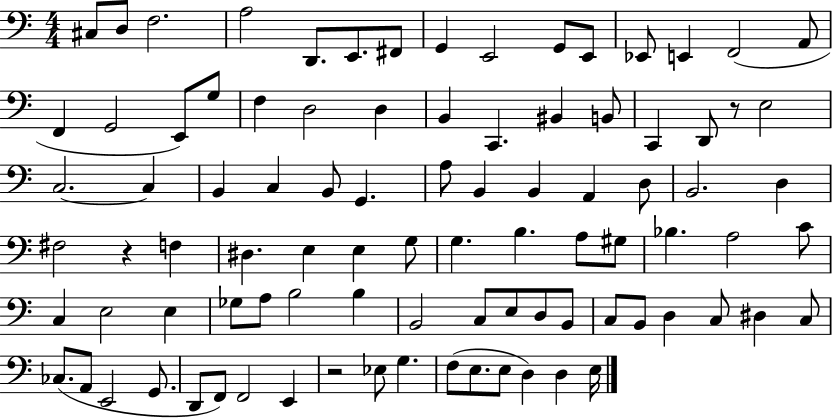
C#3/e D3/e F3/h. A3/h D2/e. E2/e. F#2/e G2/q E2/h G2/e E2/e Eb2/e E2/q F2/h A2/e F2/q G2/h E2/e G3/e F3/q D3/h D3/q B2/q C2/q. B#2/q B2/e C2/q D2/e R/e E3/h C3/h. C3/q B2/q C3/q B2/e G2/q. A3/e B2/q B2/q A2/q D3/e B2/h. D3/q F#3/h R/q F3/q D#3/q. E3/q E3/q G3/e G3/q. B3/q. A3/e G#3/e Bb3/q. A3/h C4/e C3/q E3/h E3/q Gb3/e A3/e B3/h B3/q B2/h C3/e E3/e D3/e B2/e C3/e B2/e D3/q C3/e D#3/q C3/e Cb3/e. A2/e E2/h G2/e. D2/e F2/e F2/h E2/q R/h Eb3/e G3/q. F3/e E3/e. E3/e D3/q D3/q E3/s